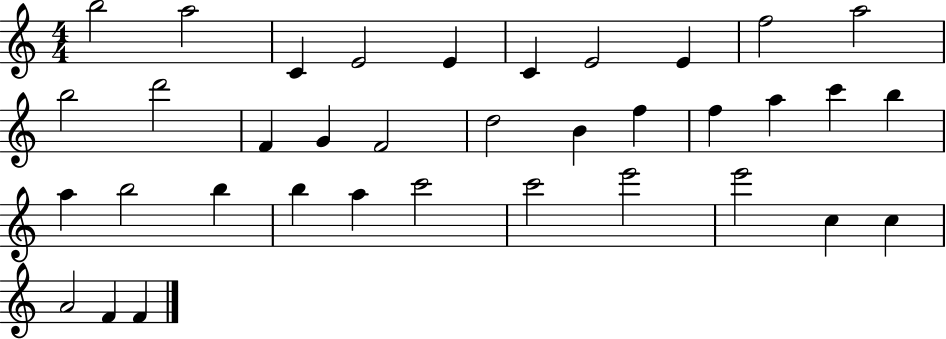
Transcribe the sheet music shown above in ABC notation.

X:1
T:
M:4/4
L:1/8
K:C
b4 a4 | C2 E4 E2 | C2 E4 E2 | f4 a4 |
b4 d'4 | F2 G2 F4 | d4 B2 f2 | f2 a2 c'2 b2 |
a2 b4 b2 | b2 a2 c'4 | c'4 e'4 | e'4 c2 c2 |
A4 F2 F2 |]